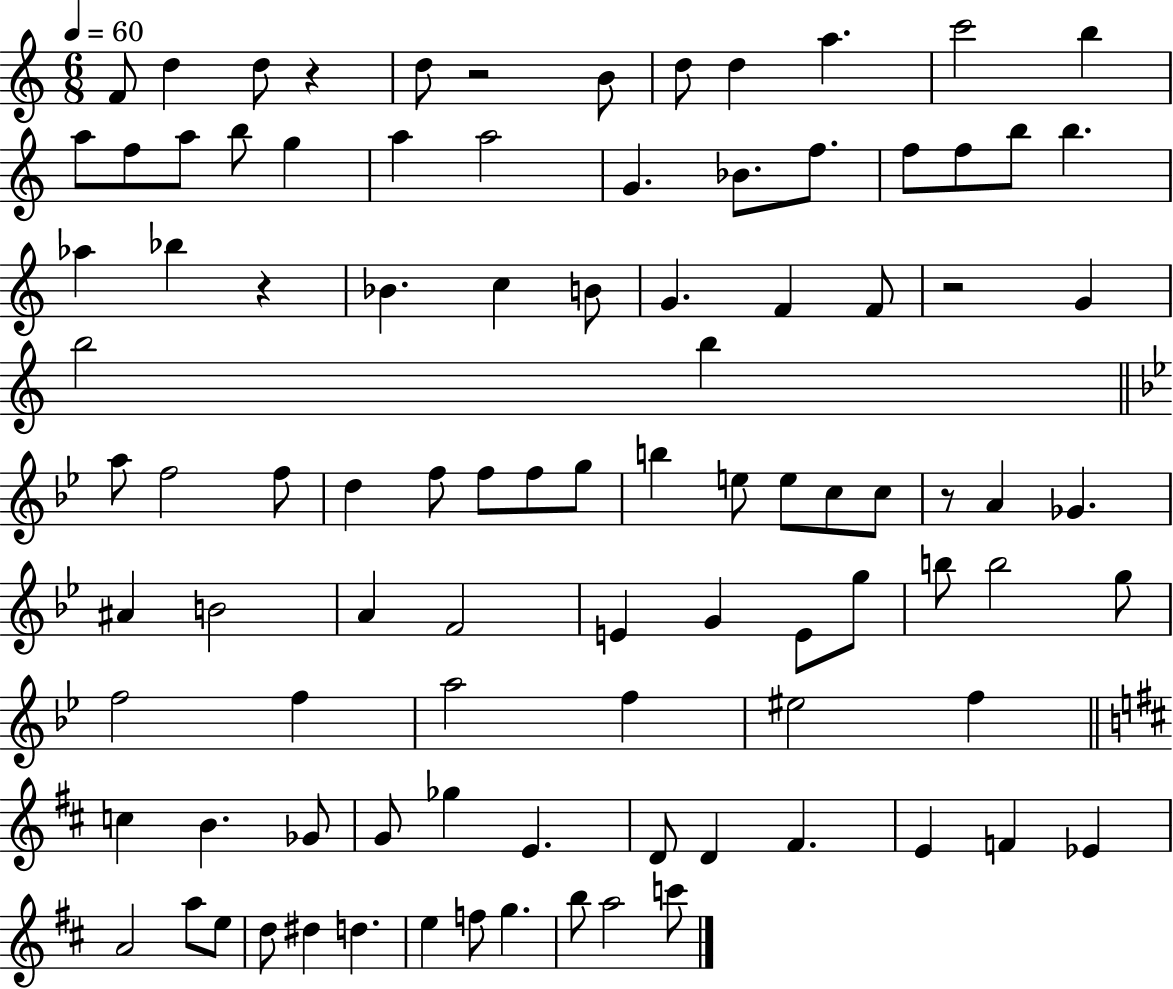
{
  \clef treble
  \numericTimeSignature
  \time 6/8
  \key c \major
  \tempo 4 = 60
  f'8 d''4 d''8 r4 | d''8 r2 b'8 | d''8 d''4 a''4. | c'''2 b''4 | \break a''8 f''8 a''8 b''8 g''4 | a''4 a''2 | g'4. bes'8. f''8. | f''8 f''8 b''8 b''4. | \break aes''4 bes''4 r4 | bes'4. c''4 b'8 | g'4. f'4 f'8 | r2 g'4 | \break b''2 b''4 | \bar "||" \break \key bes \major a''8 f''2 f''8 | d''4 f''8 f''8 f''8 g''8 | b''4 e''8 e''8 c''8 c''8 | r8 a'4 ges'4. | \break ais'4 b'2 | a'4 f'2 | e'4 g'4 e'8 g''8 | b''8 b''2 g''8 | \break f''2 f''4 | a''2 f''4 | eis''2 f''4 | \bar "||" \break \key b \minor c''4 b'4. ges'8 | g'8 ges''4 e'4. | d'8 d'4 fis'4. | e'4 f'4 ees'4 | \break a'2 a''8 e''8 | d''8 dis''4 d''4. | e''4 f''8 g''4. | b''8 a''2 c'''8 | \break \bar "|."
}